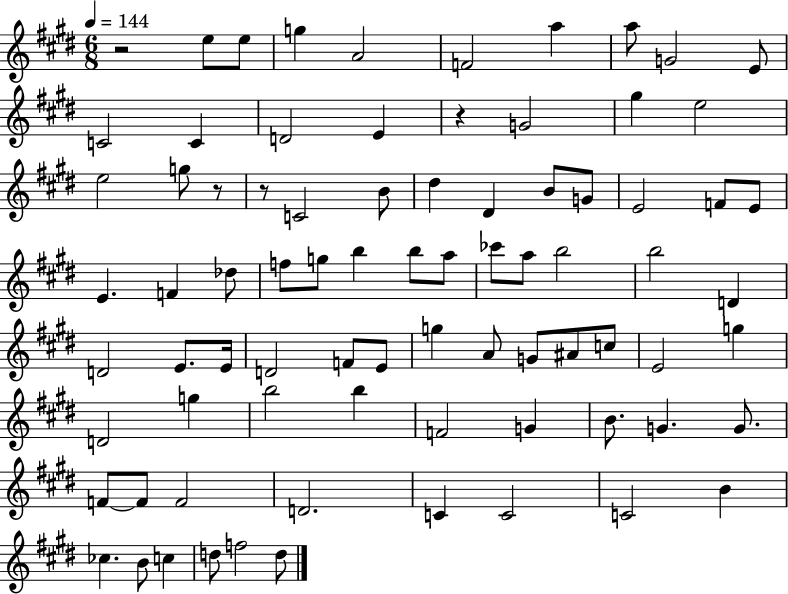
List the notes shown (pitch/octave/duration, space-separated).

R/h E5/e E5/e G5/q A4/h F4/h A5/q A5/e G4/h E4/e C4/h C4/q D4/h E4/q R/q G4/h G#5/q E5/h E5/h G5/e R/e R/e C4/h B4/e D#5/q D#4/q B4/e G4/e E4/h F4/e E4/e E4/q. F4/q Db5/e F5/e G5/e B5/q B5/e A5/e Cb6/e A5/e B5/h B5/h D4/q D4/h E4/e. E4/s D4/h F4/e E4/e G5/q A4/e G4/e A#4/e C5/e E4/h G5/q D4/h G5/q B5/h B5/q F4/h G4/q B4/e. G4/q. G4/e. F4/e F4/e F4/h D4/h. C4/q C4/h C4/h B4/q Cb5/q. B4/e C5/q D5/e F5/h D5/e